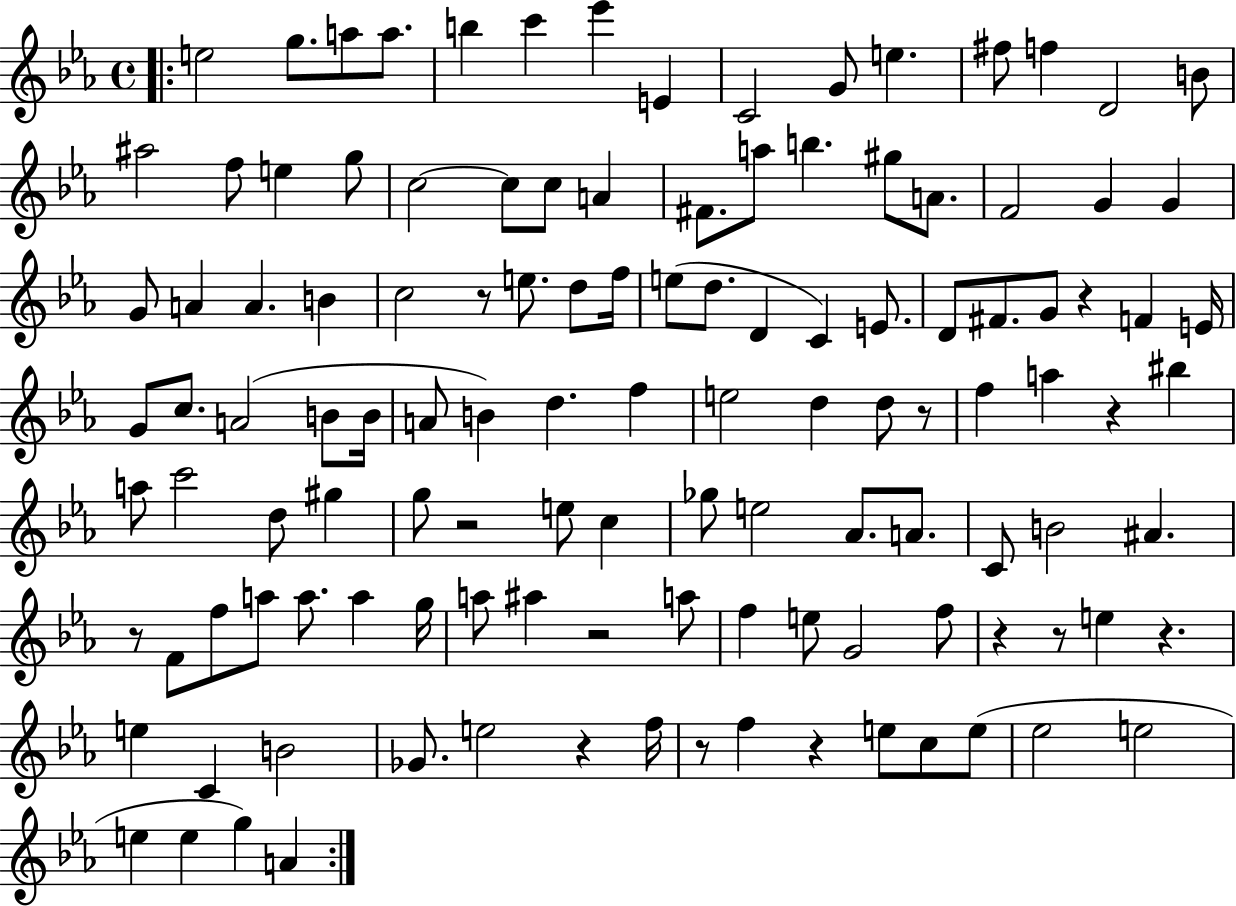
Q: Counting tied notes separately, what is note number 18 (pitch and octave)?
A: E5